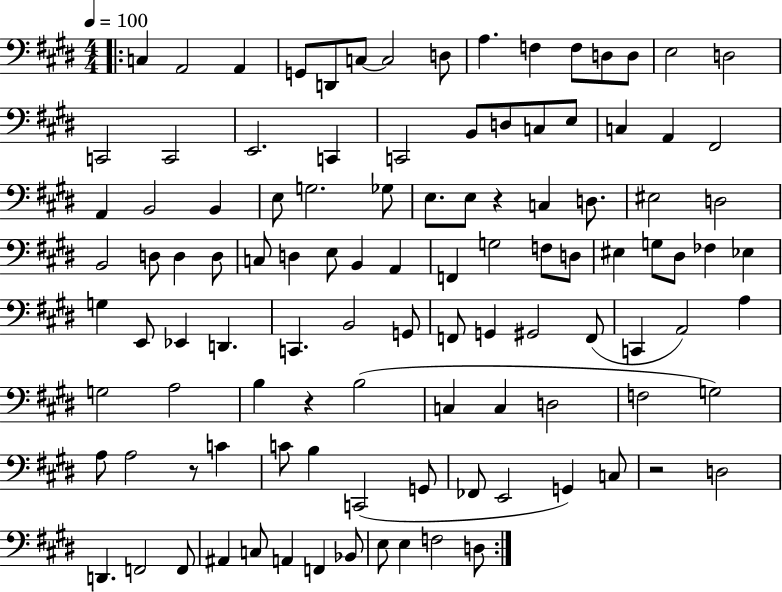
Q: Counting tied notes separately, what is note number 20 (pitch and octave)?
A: C2